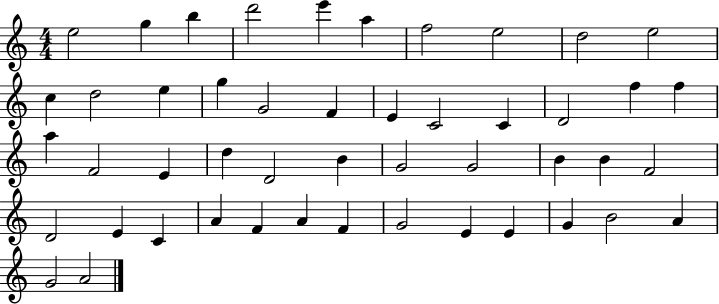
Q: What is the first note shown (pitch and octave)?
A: E5